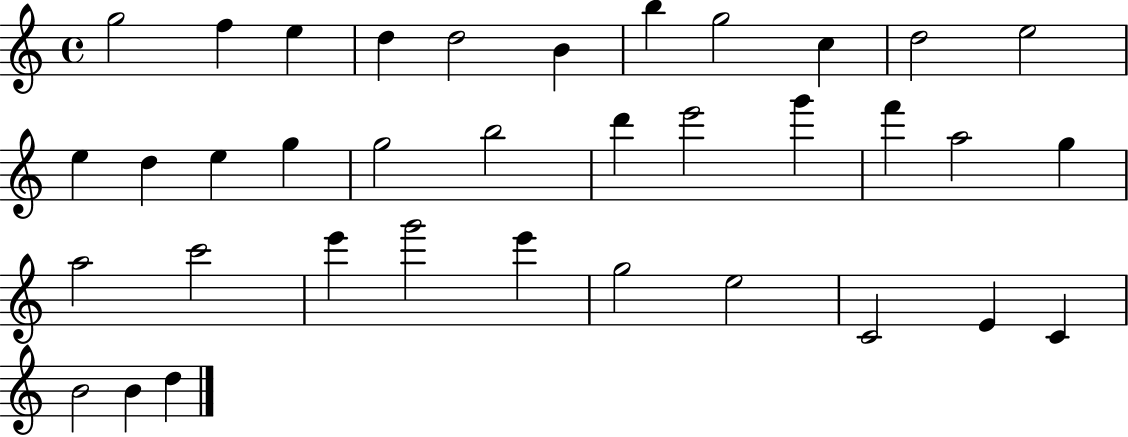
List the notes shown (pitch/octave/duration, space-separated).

G5/h F5/q E5/q D5/q D5/h B4/q B5/q G5/h C5/q D5/h E5/h E5/q D5/q E5/q G5/q G5/h B5/h D6/q E6/h G6/q F6/q A5/h G5/q A5/h C6/h E6/q G6/h E6/q G5/h E5/h C4/h E4/q C4/q B4/h B4/q D5/q